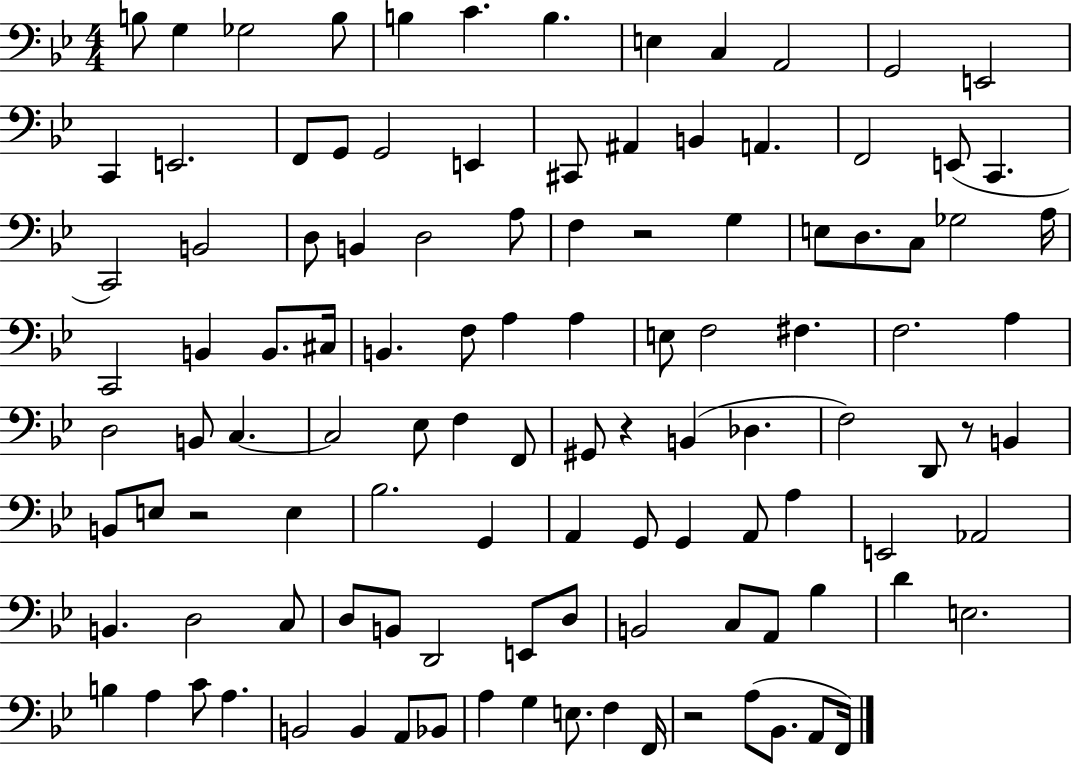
{
  \clef bass
  \numericTimeSignature
  \time 4/4
  \key bes \major
  b8 g4 ges2 b8 | b4 c'4. b4. | e4 c4 a,2 | g,2 e,2 | \break c,4 e,2. | f,8 g,8 g,2 e,4 | cis,8 ais,4 b,4 a,4. | f,2 e,8( c,4. | \break c,2) b,2 | d8 b,4 d2 a8 | f4 r2 g4 | e8 d8. c8 ges2 a16 | \break c,2 b,4 b,8. cis16 | b,4. f8 a4 a4 | e8 f2 fis4. | f2. a4 | \break d2 b,8 c4.~ | c2 ees8 f4 f,8 | gis,8 r4 b,4( des4. | f2) d,8 r8 b,4 | \break b,8 e8 r2 e4 | bes2. g,4 | a,4 g,8 g,4 a,8 a4 | e,2 aes,2 | \break b,4. d2 c8 | d8 b,8 d,2 e,8 d8 | b,2 c8 a,8 bes4 | d'4 e2. | \break b4 a4 c'8 a4. | b,2 b,4 a,8 bes,8 | a4 g4 e8. f4 f,16 | r2 a8( bes,8. a,8 f,16) | \break \bar "|."
}